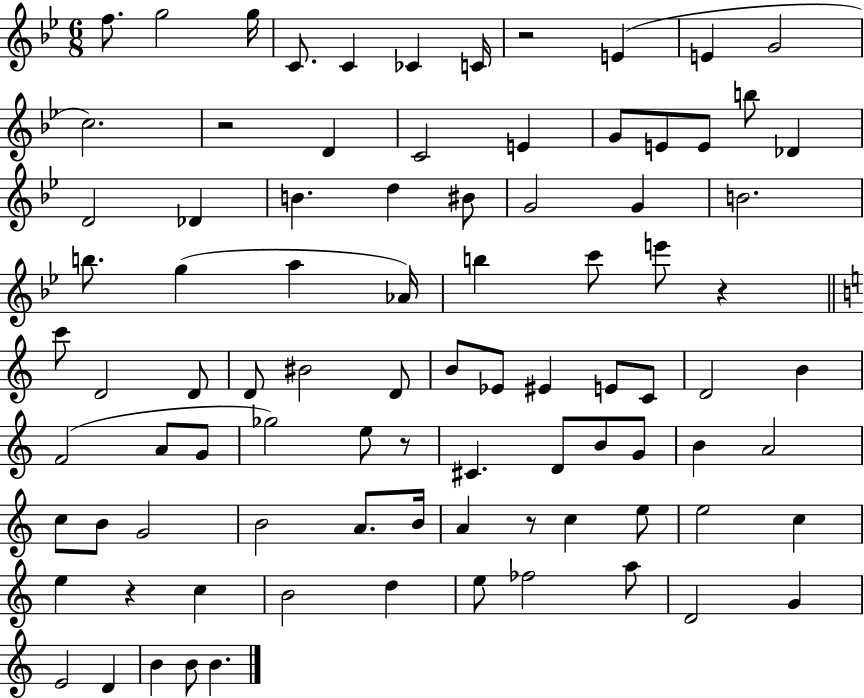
{
  \clef treble
  \numericTimeSignature
  \time 6/8
  \key bes \major
  f''8. g''2 g''16 | c'8. c'4 ces'4 c'16 | r2 e'4( | e'4 g'2 | \break c''2.) | r2 d'4 | c'2 e'4 | g'8 e'8 e'8 b''8 des'4 | \break d'2 des'4 | b'4. d''4 bis'8 | g'2 g'4 | b'2. | \break b''8. g''4( a''4 aes'16) | b''4 c'''8 e'''8 r4 | \bar "||" \break \key c \major c'''8 d'2 d'8 | d'8 bis'2 d'8 | b'8 ees'8 eis'4 e'8 c'8 | d'2 b'4 | \break f'2( a'8 g'8 | ges''2) e''8 r8 | cis'4. d'8 b'8 g'8 | b'4 a'2 | \break c''8 b'8 g'2 | b'2 a'8. b'16 | a'4 r8 c''4 e''8 | e''2 c''4 | \break e''4 r4 c''4 | b'2 d''4 | e''8 fes''2 a''8 | d'2 g'4 | \break e'2 d'4 | b'4 b'8 b'4. | \bar "|."
}